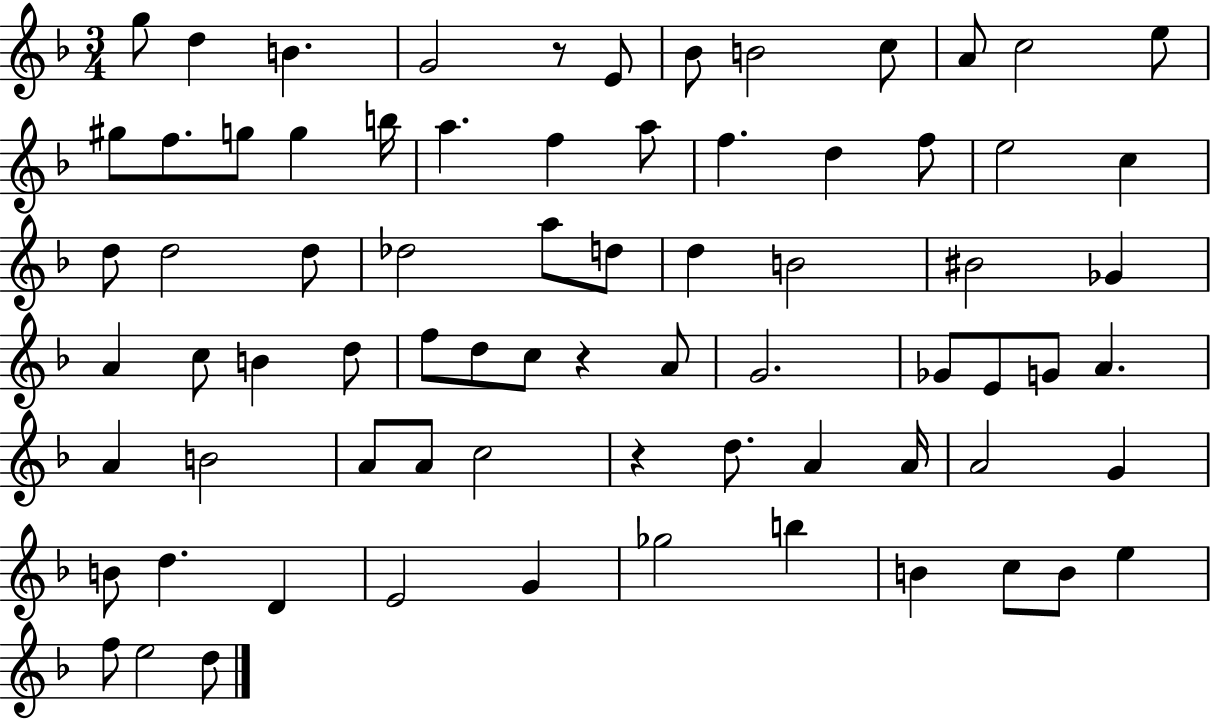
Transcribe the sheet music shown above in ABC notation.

X:1
T:
M:3/4
L:1/8
K:F
g d2 =B3 | G4 z E | B =B4 c | A c4 e |
^g f3/2 =g =g2 =b/2 | a3 f2 a | f3 d2 f | e4 c2 |
d d4 d | _d4 a =d | d2 =B4 | ^B4 _G2 |
A2 c =B2 d | f d c z2 A | G6 | _G E =G A3 |
A2 =B4 | A A c4 | z2 d3/2 A2 A/2 | A4 G2 |
=B d3 D2 | E4 G2 | _g4 =b2 | =B2 c =B e2 |
f e4 d |]